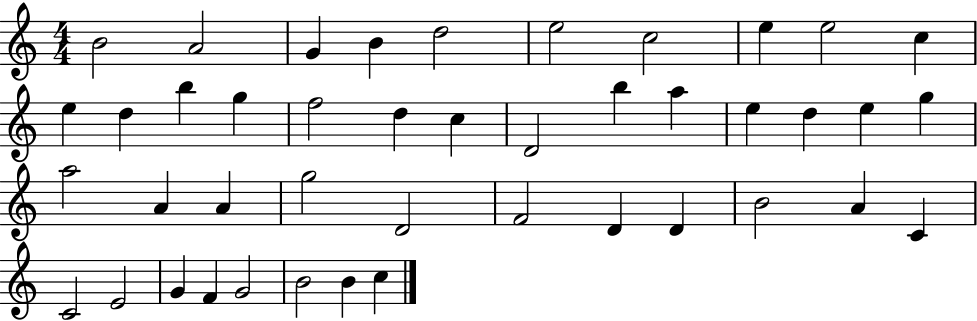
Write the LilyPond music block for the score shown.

{
  \clef treble
  \numericTimeSignature
  \time 4/4
  \key c \major
  b'2 a'2 | g'4 b'4 d''2 | e''2 c''2 | e''4 e''2 c''4 | \break e''4 d''4 b''4 g''4 | f''2 d''4 c''4 | d'2 b''4 a''4 | e''4 d''4 e''4 g''4 | \break a''2 a'4 a'4 | g''2 d'2 | f'2 d'4 d'4 | b'2 a'4 c'4 | \break c'2 e'2 | g'4 f'4 g'2 | b'2 b'4 c''4 | \bar "|."
}